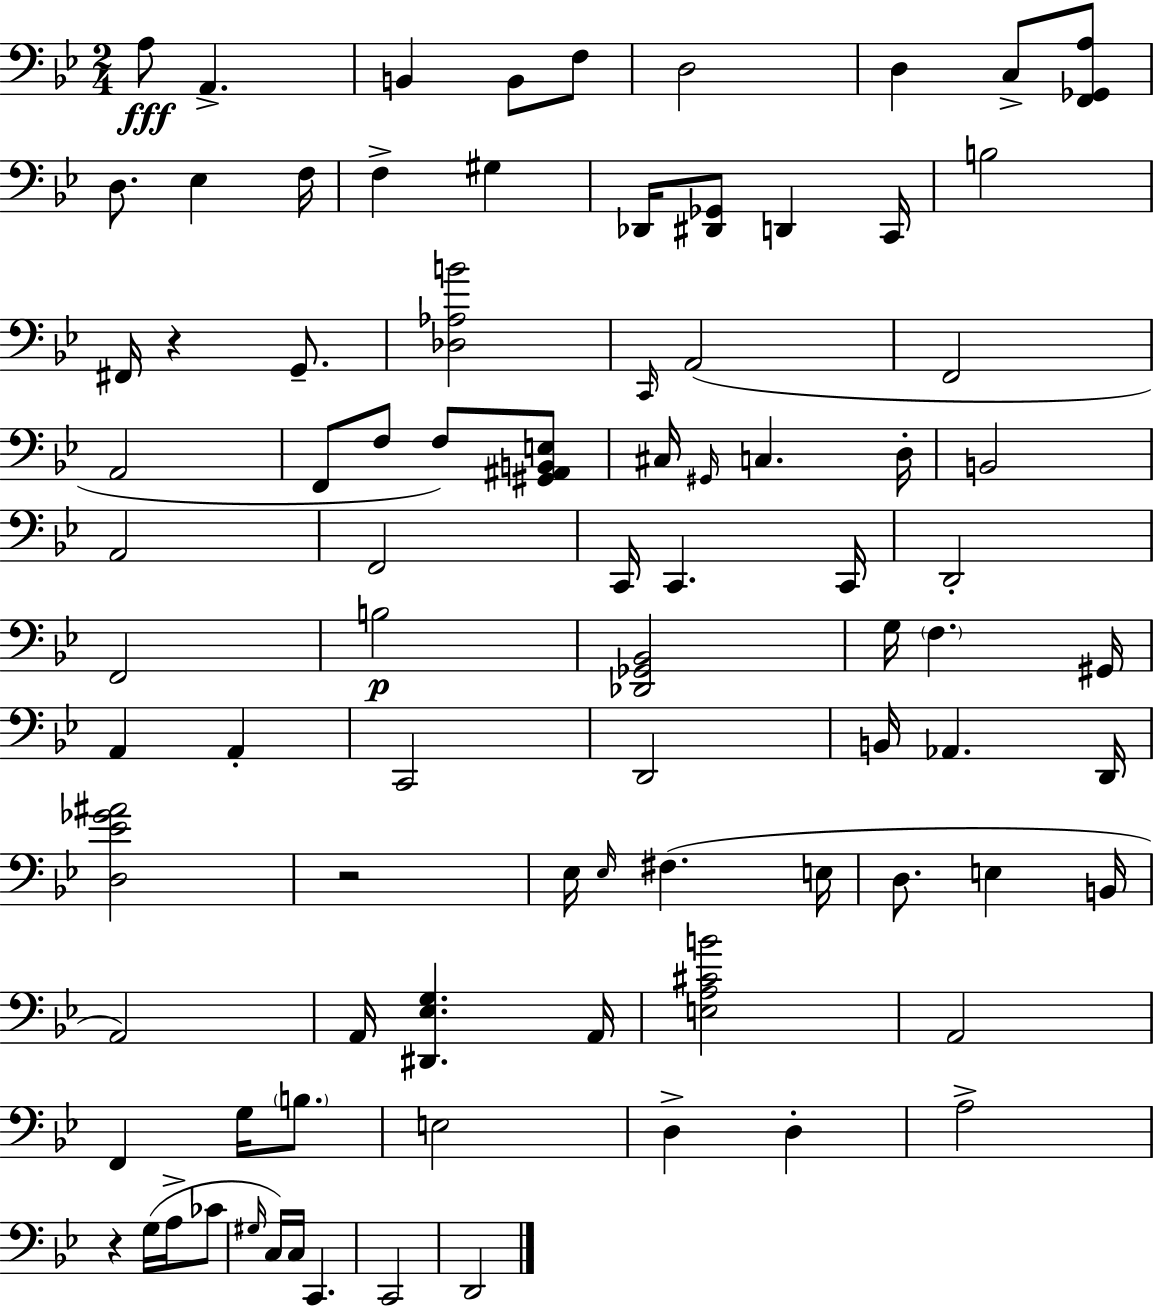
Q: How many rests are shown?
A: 3